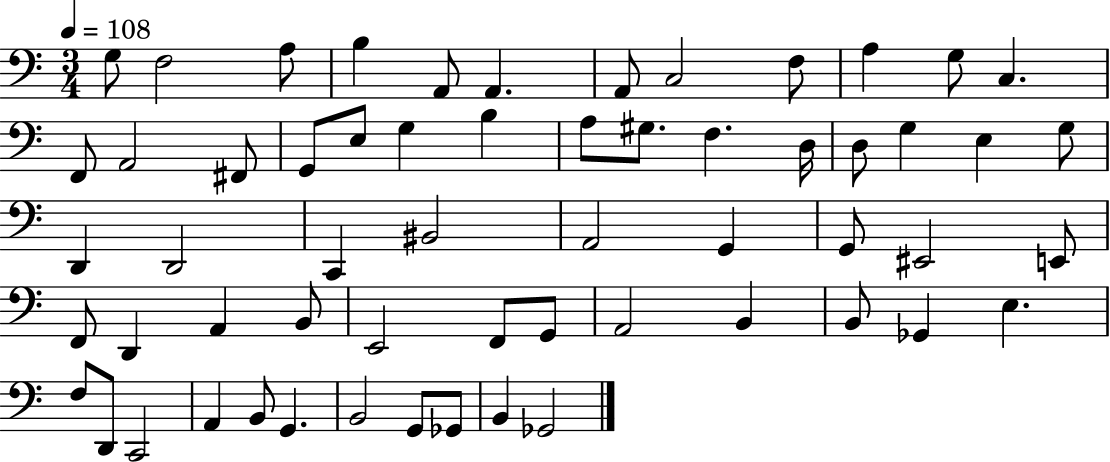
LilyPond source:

{
  \clef bass
  \numericTimeSignature
  \time 3/4
  \key c \major
  \tempo 4 = 108
  g8 f2 a8 | b4 a,8 a,4. | a,8 c2 f8 | a4 g8 c4. | \break f,8 a,2 fis,8 | g,8 e8 g4 b4 | a8 gis8. f4. d16 | d8 g4 e4 g8 | \break d,4 d,2 | c,4 bis,2 | a,2 g,4 | g,8 eis,2 e,8 | \break f,8 d,4 a,4 b,8 | e,2 f,8 g,8 | a,2 b,4 | b,8 ges,4 e4. | \break f8 d,8 c,2 | a,4 b,8 g,4. | b,2 g,8 ges,8 | b,4 ges,2 | \break \bar "|."
}